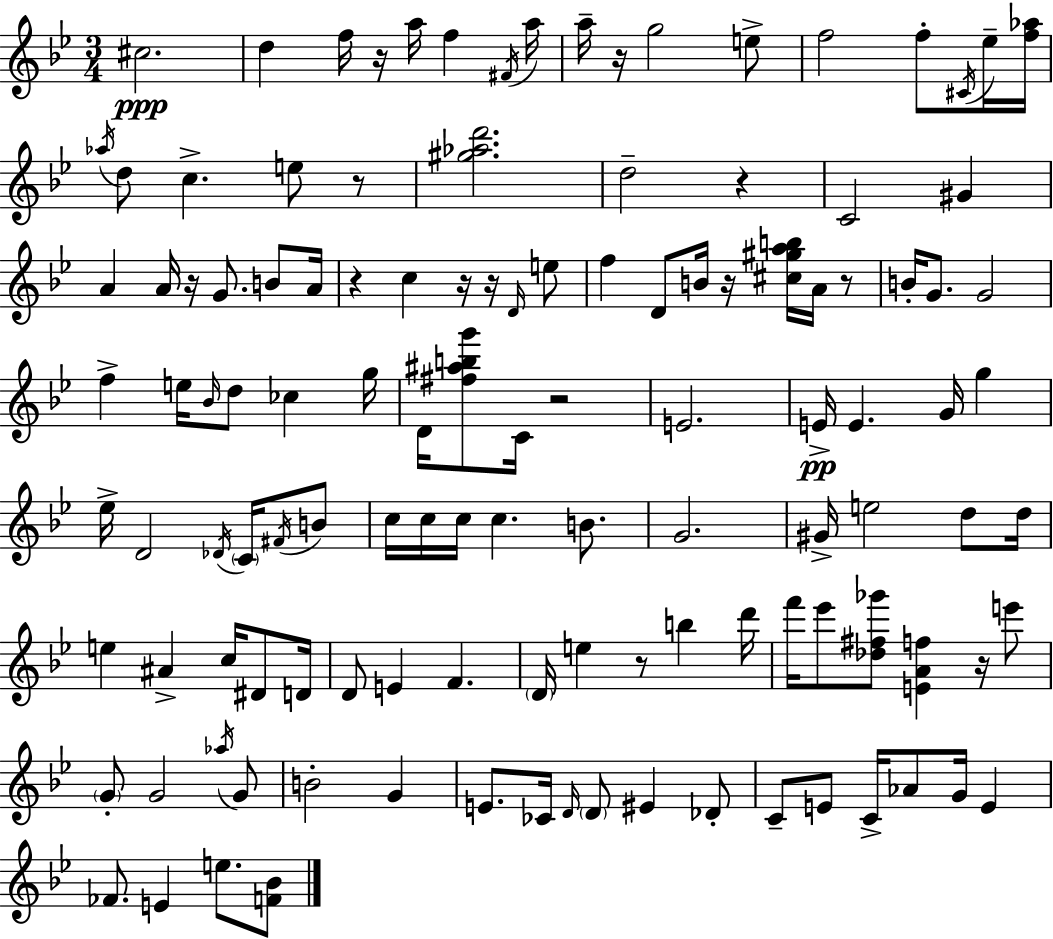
X:1
T:
M:3/4
L:1/8
K:Bb
!ppp!^c6 | d2 f/2 z/2 a/2 f2 {/^F/2} a/2 | !tenuto!a/2 z/2 g4 !accent!=e | f4 .f {/^C/2} !tenuto!e/2 [f_a]/2 |
{/_a/2} d !accent!c3 =e z | [^g_ad']6 | !tenuto!d4 z2 | C4 ^G2 |
A2 A/2 z/2 G3/2 =B A/2 | z2 c2 z/2 z/2 {D/2} =e | f2 D =B/2 z/2 [^c^ga=b]/2 A/2 z | .=B/2 G3/2 G4 |
!accent!f2 =e/2 {B/2} d _c2 g/2 | D/2 [^f^a=bg'] C/2 z4 | =E6 | !pp!!accent!=E/2 =E3 G/2 g2 |
!accent!e/2 D4 {/_D/2} C/2 {/^F/2} =B | c/2 c/2 c/2 c3 =B3/2 | G6 | !accent!^G/2 =e4 d d/2 |
=e2 !accent!^A2 c/2 ^D =D/2 | D =E2 F3 | D/2 =e2 z =b2 d'/2 | f'/2 e' [_d^f_g'] [=EA=f]2 z/2 =e' |
.G G4 {/_a/2} G | .=B4 G2 | =E3/2 _C/2 {D/2} D ^E2 ._D | !tenuto!C =E !accent!C/2 _A G/2 =E2 |
_F3/2 =E2 =e3/2 [=FB] |]